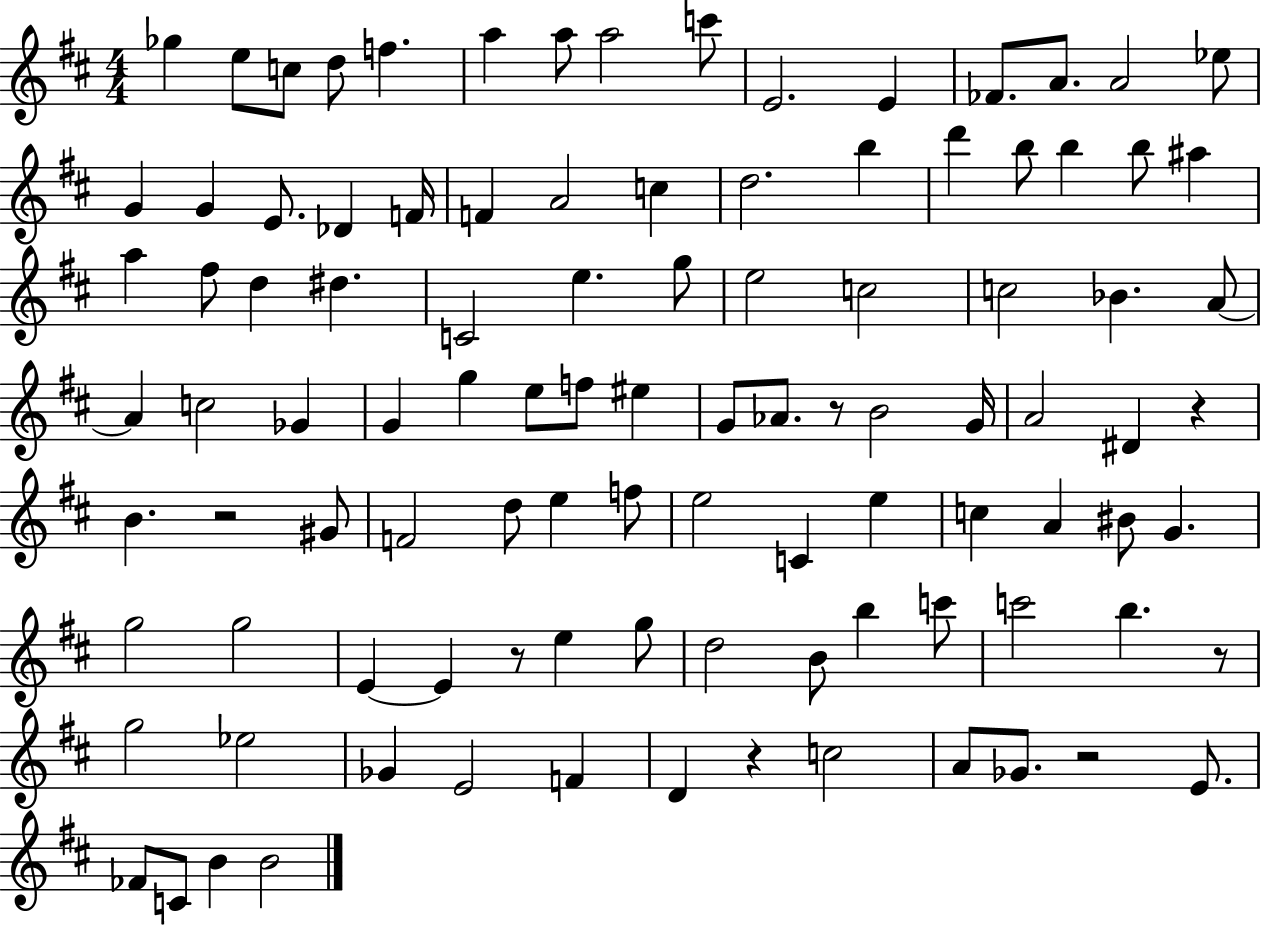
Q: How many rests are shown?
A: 7